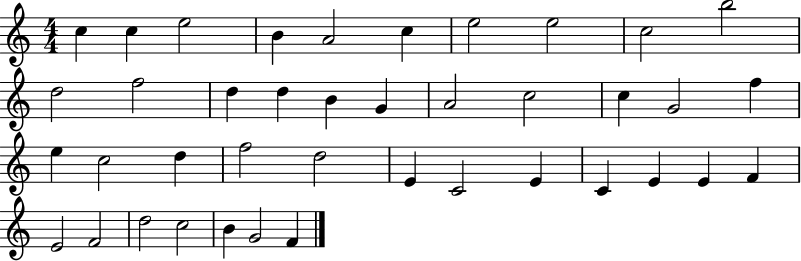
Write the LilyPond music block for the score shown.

{
  \clef treble
  \numericTimeSignature
  \time 4/4
  \key c \major
  c''4 c''4 e''2 | b'4 a'2 c''4 | e''2 e''2 | c''2 b''2 | \break d''2 f''2 | d''4 d''4 b'4 g'4 | a'2 c''2 | c''4 g'2 f''4 | \break e''4 c''2 d''4 | f''2 d''2 | e'4 c'2 e'4 | c'4 e'4 e'4 f'4 | \break e'2 f'2 | d''2 c''2 | b'4 g'2 f'4 | \bar "|."
}